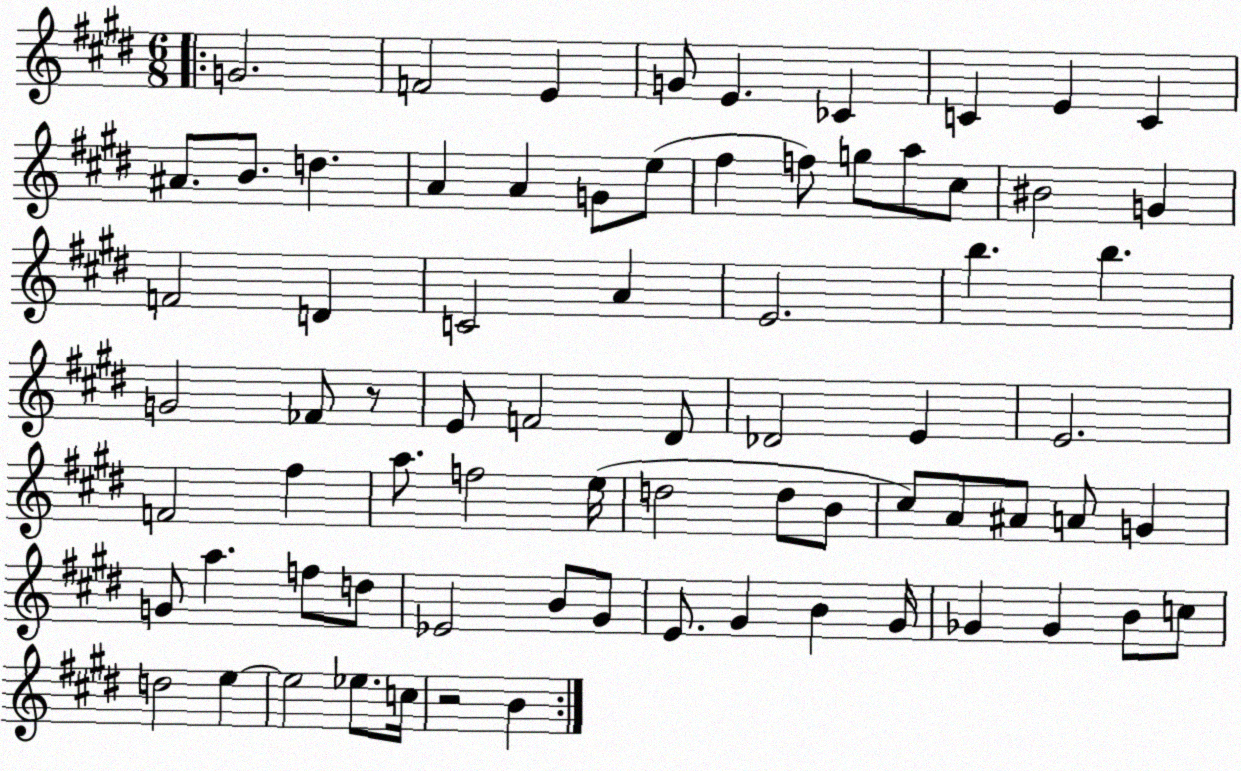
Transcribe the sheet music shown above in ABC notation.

X:1
T:
M:6/8
L:1/8
K:E
|: =G6 | =F4 E2 | =G E3 _C2 | =C2 E2 =C2 |
^A3/2 B3/2 =d3 | A2 A2 =G (e | f2 =f) =g a c | ^B4 =G2 |
=F4 =D2 | =C4 A2 | E6 | b3 b3 |
=G4 _F z | E =F4 D | _D4 E2 | E6 |
=F4 ^f2 | a3/2 =f4 (e/2 | =d4 =d B | c) A ^A =A =G2 |
=G a3 =f =d | _E4 B G | E3/2 G2 B2 G/2 | _G2 _G2 B =c |
=d4 e2- | e4 _e3/2 =c/2 | z4 B2 :|